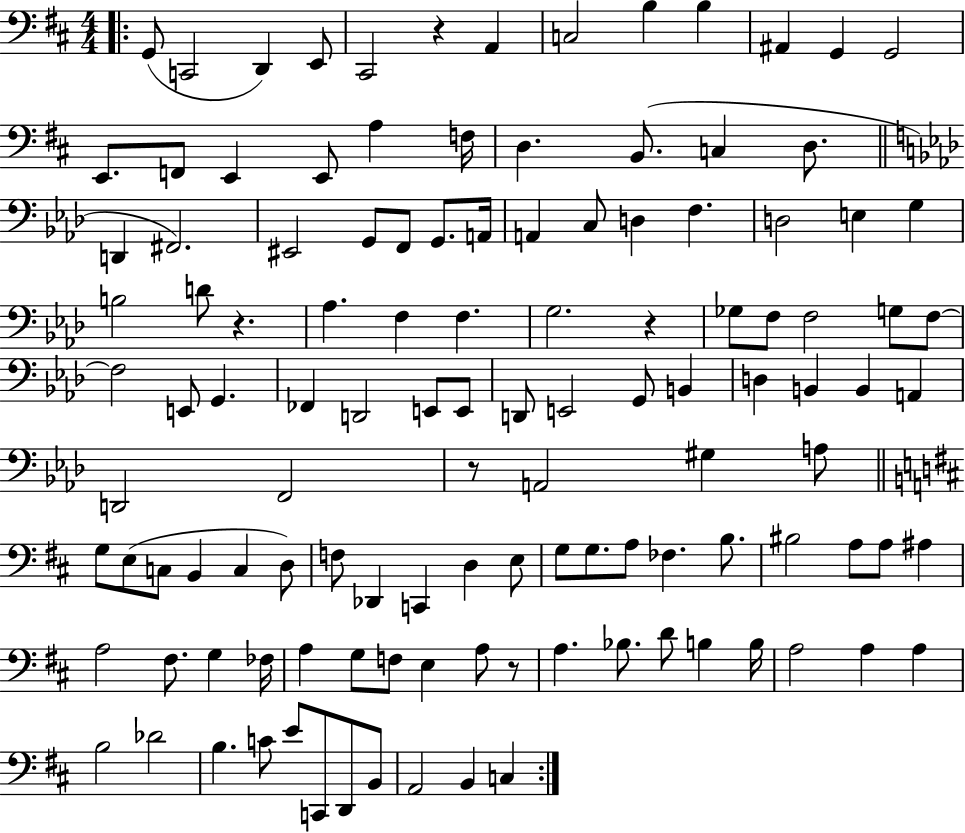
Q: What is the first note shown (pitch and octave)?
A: G2